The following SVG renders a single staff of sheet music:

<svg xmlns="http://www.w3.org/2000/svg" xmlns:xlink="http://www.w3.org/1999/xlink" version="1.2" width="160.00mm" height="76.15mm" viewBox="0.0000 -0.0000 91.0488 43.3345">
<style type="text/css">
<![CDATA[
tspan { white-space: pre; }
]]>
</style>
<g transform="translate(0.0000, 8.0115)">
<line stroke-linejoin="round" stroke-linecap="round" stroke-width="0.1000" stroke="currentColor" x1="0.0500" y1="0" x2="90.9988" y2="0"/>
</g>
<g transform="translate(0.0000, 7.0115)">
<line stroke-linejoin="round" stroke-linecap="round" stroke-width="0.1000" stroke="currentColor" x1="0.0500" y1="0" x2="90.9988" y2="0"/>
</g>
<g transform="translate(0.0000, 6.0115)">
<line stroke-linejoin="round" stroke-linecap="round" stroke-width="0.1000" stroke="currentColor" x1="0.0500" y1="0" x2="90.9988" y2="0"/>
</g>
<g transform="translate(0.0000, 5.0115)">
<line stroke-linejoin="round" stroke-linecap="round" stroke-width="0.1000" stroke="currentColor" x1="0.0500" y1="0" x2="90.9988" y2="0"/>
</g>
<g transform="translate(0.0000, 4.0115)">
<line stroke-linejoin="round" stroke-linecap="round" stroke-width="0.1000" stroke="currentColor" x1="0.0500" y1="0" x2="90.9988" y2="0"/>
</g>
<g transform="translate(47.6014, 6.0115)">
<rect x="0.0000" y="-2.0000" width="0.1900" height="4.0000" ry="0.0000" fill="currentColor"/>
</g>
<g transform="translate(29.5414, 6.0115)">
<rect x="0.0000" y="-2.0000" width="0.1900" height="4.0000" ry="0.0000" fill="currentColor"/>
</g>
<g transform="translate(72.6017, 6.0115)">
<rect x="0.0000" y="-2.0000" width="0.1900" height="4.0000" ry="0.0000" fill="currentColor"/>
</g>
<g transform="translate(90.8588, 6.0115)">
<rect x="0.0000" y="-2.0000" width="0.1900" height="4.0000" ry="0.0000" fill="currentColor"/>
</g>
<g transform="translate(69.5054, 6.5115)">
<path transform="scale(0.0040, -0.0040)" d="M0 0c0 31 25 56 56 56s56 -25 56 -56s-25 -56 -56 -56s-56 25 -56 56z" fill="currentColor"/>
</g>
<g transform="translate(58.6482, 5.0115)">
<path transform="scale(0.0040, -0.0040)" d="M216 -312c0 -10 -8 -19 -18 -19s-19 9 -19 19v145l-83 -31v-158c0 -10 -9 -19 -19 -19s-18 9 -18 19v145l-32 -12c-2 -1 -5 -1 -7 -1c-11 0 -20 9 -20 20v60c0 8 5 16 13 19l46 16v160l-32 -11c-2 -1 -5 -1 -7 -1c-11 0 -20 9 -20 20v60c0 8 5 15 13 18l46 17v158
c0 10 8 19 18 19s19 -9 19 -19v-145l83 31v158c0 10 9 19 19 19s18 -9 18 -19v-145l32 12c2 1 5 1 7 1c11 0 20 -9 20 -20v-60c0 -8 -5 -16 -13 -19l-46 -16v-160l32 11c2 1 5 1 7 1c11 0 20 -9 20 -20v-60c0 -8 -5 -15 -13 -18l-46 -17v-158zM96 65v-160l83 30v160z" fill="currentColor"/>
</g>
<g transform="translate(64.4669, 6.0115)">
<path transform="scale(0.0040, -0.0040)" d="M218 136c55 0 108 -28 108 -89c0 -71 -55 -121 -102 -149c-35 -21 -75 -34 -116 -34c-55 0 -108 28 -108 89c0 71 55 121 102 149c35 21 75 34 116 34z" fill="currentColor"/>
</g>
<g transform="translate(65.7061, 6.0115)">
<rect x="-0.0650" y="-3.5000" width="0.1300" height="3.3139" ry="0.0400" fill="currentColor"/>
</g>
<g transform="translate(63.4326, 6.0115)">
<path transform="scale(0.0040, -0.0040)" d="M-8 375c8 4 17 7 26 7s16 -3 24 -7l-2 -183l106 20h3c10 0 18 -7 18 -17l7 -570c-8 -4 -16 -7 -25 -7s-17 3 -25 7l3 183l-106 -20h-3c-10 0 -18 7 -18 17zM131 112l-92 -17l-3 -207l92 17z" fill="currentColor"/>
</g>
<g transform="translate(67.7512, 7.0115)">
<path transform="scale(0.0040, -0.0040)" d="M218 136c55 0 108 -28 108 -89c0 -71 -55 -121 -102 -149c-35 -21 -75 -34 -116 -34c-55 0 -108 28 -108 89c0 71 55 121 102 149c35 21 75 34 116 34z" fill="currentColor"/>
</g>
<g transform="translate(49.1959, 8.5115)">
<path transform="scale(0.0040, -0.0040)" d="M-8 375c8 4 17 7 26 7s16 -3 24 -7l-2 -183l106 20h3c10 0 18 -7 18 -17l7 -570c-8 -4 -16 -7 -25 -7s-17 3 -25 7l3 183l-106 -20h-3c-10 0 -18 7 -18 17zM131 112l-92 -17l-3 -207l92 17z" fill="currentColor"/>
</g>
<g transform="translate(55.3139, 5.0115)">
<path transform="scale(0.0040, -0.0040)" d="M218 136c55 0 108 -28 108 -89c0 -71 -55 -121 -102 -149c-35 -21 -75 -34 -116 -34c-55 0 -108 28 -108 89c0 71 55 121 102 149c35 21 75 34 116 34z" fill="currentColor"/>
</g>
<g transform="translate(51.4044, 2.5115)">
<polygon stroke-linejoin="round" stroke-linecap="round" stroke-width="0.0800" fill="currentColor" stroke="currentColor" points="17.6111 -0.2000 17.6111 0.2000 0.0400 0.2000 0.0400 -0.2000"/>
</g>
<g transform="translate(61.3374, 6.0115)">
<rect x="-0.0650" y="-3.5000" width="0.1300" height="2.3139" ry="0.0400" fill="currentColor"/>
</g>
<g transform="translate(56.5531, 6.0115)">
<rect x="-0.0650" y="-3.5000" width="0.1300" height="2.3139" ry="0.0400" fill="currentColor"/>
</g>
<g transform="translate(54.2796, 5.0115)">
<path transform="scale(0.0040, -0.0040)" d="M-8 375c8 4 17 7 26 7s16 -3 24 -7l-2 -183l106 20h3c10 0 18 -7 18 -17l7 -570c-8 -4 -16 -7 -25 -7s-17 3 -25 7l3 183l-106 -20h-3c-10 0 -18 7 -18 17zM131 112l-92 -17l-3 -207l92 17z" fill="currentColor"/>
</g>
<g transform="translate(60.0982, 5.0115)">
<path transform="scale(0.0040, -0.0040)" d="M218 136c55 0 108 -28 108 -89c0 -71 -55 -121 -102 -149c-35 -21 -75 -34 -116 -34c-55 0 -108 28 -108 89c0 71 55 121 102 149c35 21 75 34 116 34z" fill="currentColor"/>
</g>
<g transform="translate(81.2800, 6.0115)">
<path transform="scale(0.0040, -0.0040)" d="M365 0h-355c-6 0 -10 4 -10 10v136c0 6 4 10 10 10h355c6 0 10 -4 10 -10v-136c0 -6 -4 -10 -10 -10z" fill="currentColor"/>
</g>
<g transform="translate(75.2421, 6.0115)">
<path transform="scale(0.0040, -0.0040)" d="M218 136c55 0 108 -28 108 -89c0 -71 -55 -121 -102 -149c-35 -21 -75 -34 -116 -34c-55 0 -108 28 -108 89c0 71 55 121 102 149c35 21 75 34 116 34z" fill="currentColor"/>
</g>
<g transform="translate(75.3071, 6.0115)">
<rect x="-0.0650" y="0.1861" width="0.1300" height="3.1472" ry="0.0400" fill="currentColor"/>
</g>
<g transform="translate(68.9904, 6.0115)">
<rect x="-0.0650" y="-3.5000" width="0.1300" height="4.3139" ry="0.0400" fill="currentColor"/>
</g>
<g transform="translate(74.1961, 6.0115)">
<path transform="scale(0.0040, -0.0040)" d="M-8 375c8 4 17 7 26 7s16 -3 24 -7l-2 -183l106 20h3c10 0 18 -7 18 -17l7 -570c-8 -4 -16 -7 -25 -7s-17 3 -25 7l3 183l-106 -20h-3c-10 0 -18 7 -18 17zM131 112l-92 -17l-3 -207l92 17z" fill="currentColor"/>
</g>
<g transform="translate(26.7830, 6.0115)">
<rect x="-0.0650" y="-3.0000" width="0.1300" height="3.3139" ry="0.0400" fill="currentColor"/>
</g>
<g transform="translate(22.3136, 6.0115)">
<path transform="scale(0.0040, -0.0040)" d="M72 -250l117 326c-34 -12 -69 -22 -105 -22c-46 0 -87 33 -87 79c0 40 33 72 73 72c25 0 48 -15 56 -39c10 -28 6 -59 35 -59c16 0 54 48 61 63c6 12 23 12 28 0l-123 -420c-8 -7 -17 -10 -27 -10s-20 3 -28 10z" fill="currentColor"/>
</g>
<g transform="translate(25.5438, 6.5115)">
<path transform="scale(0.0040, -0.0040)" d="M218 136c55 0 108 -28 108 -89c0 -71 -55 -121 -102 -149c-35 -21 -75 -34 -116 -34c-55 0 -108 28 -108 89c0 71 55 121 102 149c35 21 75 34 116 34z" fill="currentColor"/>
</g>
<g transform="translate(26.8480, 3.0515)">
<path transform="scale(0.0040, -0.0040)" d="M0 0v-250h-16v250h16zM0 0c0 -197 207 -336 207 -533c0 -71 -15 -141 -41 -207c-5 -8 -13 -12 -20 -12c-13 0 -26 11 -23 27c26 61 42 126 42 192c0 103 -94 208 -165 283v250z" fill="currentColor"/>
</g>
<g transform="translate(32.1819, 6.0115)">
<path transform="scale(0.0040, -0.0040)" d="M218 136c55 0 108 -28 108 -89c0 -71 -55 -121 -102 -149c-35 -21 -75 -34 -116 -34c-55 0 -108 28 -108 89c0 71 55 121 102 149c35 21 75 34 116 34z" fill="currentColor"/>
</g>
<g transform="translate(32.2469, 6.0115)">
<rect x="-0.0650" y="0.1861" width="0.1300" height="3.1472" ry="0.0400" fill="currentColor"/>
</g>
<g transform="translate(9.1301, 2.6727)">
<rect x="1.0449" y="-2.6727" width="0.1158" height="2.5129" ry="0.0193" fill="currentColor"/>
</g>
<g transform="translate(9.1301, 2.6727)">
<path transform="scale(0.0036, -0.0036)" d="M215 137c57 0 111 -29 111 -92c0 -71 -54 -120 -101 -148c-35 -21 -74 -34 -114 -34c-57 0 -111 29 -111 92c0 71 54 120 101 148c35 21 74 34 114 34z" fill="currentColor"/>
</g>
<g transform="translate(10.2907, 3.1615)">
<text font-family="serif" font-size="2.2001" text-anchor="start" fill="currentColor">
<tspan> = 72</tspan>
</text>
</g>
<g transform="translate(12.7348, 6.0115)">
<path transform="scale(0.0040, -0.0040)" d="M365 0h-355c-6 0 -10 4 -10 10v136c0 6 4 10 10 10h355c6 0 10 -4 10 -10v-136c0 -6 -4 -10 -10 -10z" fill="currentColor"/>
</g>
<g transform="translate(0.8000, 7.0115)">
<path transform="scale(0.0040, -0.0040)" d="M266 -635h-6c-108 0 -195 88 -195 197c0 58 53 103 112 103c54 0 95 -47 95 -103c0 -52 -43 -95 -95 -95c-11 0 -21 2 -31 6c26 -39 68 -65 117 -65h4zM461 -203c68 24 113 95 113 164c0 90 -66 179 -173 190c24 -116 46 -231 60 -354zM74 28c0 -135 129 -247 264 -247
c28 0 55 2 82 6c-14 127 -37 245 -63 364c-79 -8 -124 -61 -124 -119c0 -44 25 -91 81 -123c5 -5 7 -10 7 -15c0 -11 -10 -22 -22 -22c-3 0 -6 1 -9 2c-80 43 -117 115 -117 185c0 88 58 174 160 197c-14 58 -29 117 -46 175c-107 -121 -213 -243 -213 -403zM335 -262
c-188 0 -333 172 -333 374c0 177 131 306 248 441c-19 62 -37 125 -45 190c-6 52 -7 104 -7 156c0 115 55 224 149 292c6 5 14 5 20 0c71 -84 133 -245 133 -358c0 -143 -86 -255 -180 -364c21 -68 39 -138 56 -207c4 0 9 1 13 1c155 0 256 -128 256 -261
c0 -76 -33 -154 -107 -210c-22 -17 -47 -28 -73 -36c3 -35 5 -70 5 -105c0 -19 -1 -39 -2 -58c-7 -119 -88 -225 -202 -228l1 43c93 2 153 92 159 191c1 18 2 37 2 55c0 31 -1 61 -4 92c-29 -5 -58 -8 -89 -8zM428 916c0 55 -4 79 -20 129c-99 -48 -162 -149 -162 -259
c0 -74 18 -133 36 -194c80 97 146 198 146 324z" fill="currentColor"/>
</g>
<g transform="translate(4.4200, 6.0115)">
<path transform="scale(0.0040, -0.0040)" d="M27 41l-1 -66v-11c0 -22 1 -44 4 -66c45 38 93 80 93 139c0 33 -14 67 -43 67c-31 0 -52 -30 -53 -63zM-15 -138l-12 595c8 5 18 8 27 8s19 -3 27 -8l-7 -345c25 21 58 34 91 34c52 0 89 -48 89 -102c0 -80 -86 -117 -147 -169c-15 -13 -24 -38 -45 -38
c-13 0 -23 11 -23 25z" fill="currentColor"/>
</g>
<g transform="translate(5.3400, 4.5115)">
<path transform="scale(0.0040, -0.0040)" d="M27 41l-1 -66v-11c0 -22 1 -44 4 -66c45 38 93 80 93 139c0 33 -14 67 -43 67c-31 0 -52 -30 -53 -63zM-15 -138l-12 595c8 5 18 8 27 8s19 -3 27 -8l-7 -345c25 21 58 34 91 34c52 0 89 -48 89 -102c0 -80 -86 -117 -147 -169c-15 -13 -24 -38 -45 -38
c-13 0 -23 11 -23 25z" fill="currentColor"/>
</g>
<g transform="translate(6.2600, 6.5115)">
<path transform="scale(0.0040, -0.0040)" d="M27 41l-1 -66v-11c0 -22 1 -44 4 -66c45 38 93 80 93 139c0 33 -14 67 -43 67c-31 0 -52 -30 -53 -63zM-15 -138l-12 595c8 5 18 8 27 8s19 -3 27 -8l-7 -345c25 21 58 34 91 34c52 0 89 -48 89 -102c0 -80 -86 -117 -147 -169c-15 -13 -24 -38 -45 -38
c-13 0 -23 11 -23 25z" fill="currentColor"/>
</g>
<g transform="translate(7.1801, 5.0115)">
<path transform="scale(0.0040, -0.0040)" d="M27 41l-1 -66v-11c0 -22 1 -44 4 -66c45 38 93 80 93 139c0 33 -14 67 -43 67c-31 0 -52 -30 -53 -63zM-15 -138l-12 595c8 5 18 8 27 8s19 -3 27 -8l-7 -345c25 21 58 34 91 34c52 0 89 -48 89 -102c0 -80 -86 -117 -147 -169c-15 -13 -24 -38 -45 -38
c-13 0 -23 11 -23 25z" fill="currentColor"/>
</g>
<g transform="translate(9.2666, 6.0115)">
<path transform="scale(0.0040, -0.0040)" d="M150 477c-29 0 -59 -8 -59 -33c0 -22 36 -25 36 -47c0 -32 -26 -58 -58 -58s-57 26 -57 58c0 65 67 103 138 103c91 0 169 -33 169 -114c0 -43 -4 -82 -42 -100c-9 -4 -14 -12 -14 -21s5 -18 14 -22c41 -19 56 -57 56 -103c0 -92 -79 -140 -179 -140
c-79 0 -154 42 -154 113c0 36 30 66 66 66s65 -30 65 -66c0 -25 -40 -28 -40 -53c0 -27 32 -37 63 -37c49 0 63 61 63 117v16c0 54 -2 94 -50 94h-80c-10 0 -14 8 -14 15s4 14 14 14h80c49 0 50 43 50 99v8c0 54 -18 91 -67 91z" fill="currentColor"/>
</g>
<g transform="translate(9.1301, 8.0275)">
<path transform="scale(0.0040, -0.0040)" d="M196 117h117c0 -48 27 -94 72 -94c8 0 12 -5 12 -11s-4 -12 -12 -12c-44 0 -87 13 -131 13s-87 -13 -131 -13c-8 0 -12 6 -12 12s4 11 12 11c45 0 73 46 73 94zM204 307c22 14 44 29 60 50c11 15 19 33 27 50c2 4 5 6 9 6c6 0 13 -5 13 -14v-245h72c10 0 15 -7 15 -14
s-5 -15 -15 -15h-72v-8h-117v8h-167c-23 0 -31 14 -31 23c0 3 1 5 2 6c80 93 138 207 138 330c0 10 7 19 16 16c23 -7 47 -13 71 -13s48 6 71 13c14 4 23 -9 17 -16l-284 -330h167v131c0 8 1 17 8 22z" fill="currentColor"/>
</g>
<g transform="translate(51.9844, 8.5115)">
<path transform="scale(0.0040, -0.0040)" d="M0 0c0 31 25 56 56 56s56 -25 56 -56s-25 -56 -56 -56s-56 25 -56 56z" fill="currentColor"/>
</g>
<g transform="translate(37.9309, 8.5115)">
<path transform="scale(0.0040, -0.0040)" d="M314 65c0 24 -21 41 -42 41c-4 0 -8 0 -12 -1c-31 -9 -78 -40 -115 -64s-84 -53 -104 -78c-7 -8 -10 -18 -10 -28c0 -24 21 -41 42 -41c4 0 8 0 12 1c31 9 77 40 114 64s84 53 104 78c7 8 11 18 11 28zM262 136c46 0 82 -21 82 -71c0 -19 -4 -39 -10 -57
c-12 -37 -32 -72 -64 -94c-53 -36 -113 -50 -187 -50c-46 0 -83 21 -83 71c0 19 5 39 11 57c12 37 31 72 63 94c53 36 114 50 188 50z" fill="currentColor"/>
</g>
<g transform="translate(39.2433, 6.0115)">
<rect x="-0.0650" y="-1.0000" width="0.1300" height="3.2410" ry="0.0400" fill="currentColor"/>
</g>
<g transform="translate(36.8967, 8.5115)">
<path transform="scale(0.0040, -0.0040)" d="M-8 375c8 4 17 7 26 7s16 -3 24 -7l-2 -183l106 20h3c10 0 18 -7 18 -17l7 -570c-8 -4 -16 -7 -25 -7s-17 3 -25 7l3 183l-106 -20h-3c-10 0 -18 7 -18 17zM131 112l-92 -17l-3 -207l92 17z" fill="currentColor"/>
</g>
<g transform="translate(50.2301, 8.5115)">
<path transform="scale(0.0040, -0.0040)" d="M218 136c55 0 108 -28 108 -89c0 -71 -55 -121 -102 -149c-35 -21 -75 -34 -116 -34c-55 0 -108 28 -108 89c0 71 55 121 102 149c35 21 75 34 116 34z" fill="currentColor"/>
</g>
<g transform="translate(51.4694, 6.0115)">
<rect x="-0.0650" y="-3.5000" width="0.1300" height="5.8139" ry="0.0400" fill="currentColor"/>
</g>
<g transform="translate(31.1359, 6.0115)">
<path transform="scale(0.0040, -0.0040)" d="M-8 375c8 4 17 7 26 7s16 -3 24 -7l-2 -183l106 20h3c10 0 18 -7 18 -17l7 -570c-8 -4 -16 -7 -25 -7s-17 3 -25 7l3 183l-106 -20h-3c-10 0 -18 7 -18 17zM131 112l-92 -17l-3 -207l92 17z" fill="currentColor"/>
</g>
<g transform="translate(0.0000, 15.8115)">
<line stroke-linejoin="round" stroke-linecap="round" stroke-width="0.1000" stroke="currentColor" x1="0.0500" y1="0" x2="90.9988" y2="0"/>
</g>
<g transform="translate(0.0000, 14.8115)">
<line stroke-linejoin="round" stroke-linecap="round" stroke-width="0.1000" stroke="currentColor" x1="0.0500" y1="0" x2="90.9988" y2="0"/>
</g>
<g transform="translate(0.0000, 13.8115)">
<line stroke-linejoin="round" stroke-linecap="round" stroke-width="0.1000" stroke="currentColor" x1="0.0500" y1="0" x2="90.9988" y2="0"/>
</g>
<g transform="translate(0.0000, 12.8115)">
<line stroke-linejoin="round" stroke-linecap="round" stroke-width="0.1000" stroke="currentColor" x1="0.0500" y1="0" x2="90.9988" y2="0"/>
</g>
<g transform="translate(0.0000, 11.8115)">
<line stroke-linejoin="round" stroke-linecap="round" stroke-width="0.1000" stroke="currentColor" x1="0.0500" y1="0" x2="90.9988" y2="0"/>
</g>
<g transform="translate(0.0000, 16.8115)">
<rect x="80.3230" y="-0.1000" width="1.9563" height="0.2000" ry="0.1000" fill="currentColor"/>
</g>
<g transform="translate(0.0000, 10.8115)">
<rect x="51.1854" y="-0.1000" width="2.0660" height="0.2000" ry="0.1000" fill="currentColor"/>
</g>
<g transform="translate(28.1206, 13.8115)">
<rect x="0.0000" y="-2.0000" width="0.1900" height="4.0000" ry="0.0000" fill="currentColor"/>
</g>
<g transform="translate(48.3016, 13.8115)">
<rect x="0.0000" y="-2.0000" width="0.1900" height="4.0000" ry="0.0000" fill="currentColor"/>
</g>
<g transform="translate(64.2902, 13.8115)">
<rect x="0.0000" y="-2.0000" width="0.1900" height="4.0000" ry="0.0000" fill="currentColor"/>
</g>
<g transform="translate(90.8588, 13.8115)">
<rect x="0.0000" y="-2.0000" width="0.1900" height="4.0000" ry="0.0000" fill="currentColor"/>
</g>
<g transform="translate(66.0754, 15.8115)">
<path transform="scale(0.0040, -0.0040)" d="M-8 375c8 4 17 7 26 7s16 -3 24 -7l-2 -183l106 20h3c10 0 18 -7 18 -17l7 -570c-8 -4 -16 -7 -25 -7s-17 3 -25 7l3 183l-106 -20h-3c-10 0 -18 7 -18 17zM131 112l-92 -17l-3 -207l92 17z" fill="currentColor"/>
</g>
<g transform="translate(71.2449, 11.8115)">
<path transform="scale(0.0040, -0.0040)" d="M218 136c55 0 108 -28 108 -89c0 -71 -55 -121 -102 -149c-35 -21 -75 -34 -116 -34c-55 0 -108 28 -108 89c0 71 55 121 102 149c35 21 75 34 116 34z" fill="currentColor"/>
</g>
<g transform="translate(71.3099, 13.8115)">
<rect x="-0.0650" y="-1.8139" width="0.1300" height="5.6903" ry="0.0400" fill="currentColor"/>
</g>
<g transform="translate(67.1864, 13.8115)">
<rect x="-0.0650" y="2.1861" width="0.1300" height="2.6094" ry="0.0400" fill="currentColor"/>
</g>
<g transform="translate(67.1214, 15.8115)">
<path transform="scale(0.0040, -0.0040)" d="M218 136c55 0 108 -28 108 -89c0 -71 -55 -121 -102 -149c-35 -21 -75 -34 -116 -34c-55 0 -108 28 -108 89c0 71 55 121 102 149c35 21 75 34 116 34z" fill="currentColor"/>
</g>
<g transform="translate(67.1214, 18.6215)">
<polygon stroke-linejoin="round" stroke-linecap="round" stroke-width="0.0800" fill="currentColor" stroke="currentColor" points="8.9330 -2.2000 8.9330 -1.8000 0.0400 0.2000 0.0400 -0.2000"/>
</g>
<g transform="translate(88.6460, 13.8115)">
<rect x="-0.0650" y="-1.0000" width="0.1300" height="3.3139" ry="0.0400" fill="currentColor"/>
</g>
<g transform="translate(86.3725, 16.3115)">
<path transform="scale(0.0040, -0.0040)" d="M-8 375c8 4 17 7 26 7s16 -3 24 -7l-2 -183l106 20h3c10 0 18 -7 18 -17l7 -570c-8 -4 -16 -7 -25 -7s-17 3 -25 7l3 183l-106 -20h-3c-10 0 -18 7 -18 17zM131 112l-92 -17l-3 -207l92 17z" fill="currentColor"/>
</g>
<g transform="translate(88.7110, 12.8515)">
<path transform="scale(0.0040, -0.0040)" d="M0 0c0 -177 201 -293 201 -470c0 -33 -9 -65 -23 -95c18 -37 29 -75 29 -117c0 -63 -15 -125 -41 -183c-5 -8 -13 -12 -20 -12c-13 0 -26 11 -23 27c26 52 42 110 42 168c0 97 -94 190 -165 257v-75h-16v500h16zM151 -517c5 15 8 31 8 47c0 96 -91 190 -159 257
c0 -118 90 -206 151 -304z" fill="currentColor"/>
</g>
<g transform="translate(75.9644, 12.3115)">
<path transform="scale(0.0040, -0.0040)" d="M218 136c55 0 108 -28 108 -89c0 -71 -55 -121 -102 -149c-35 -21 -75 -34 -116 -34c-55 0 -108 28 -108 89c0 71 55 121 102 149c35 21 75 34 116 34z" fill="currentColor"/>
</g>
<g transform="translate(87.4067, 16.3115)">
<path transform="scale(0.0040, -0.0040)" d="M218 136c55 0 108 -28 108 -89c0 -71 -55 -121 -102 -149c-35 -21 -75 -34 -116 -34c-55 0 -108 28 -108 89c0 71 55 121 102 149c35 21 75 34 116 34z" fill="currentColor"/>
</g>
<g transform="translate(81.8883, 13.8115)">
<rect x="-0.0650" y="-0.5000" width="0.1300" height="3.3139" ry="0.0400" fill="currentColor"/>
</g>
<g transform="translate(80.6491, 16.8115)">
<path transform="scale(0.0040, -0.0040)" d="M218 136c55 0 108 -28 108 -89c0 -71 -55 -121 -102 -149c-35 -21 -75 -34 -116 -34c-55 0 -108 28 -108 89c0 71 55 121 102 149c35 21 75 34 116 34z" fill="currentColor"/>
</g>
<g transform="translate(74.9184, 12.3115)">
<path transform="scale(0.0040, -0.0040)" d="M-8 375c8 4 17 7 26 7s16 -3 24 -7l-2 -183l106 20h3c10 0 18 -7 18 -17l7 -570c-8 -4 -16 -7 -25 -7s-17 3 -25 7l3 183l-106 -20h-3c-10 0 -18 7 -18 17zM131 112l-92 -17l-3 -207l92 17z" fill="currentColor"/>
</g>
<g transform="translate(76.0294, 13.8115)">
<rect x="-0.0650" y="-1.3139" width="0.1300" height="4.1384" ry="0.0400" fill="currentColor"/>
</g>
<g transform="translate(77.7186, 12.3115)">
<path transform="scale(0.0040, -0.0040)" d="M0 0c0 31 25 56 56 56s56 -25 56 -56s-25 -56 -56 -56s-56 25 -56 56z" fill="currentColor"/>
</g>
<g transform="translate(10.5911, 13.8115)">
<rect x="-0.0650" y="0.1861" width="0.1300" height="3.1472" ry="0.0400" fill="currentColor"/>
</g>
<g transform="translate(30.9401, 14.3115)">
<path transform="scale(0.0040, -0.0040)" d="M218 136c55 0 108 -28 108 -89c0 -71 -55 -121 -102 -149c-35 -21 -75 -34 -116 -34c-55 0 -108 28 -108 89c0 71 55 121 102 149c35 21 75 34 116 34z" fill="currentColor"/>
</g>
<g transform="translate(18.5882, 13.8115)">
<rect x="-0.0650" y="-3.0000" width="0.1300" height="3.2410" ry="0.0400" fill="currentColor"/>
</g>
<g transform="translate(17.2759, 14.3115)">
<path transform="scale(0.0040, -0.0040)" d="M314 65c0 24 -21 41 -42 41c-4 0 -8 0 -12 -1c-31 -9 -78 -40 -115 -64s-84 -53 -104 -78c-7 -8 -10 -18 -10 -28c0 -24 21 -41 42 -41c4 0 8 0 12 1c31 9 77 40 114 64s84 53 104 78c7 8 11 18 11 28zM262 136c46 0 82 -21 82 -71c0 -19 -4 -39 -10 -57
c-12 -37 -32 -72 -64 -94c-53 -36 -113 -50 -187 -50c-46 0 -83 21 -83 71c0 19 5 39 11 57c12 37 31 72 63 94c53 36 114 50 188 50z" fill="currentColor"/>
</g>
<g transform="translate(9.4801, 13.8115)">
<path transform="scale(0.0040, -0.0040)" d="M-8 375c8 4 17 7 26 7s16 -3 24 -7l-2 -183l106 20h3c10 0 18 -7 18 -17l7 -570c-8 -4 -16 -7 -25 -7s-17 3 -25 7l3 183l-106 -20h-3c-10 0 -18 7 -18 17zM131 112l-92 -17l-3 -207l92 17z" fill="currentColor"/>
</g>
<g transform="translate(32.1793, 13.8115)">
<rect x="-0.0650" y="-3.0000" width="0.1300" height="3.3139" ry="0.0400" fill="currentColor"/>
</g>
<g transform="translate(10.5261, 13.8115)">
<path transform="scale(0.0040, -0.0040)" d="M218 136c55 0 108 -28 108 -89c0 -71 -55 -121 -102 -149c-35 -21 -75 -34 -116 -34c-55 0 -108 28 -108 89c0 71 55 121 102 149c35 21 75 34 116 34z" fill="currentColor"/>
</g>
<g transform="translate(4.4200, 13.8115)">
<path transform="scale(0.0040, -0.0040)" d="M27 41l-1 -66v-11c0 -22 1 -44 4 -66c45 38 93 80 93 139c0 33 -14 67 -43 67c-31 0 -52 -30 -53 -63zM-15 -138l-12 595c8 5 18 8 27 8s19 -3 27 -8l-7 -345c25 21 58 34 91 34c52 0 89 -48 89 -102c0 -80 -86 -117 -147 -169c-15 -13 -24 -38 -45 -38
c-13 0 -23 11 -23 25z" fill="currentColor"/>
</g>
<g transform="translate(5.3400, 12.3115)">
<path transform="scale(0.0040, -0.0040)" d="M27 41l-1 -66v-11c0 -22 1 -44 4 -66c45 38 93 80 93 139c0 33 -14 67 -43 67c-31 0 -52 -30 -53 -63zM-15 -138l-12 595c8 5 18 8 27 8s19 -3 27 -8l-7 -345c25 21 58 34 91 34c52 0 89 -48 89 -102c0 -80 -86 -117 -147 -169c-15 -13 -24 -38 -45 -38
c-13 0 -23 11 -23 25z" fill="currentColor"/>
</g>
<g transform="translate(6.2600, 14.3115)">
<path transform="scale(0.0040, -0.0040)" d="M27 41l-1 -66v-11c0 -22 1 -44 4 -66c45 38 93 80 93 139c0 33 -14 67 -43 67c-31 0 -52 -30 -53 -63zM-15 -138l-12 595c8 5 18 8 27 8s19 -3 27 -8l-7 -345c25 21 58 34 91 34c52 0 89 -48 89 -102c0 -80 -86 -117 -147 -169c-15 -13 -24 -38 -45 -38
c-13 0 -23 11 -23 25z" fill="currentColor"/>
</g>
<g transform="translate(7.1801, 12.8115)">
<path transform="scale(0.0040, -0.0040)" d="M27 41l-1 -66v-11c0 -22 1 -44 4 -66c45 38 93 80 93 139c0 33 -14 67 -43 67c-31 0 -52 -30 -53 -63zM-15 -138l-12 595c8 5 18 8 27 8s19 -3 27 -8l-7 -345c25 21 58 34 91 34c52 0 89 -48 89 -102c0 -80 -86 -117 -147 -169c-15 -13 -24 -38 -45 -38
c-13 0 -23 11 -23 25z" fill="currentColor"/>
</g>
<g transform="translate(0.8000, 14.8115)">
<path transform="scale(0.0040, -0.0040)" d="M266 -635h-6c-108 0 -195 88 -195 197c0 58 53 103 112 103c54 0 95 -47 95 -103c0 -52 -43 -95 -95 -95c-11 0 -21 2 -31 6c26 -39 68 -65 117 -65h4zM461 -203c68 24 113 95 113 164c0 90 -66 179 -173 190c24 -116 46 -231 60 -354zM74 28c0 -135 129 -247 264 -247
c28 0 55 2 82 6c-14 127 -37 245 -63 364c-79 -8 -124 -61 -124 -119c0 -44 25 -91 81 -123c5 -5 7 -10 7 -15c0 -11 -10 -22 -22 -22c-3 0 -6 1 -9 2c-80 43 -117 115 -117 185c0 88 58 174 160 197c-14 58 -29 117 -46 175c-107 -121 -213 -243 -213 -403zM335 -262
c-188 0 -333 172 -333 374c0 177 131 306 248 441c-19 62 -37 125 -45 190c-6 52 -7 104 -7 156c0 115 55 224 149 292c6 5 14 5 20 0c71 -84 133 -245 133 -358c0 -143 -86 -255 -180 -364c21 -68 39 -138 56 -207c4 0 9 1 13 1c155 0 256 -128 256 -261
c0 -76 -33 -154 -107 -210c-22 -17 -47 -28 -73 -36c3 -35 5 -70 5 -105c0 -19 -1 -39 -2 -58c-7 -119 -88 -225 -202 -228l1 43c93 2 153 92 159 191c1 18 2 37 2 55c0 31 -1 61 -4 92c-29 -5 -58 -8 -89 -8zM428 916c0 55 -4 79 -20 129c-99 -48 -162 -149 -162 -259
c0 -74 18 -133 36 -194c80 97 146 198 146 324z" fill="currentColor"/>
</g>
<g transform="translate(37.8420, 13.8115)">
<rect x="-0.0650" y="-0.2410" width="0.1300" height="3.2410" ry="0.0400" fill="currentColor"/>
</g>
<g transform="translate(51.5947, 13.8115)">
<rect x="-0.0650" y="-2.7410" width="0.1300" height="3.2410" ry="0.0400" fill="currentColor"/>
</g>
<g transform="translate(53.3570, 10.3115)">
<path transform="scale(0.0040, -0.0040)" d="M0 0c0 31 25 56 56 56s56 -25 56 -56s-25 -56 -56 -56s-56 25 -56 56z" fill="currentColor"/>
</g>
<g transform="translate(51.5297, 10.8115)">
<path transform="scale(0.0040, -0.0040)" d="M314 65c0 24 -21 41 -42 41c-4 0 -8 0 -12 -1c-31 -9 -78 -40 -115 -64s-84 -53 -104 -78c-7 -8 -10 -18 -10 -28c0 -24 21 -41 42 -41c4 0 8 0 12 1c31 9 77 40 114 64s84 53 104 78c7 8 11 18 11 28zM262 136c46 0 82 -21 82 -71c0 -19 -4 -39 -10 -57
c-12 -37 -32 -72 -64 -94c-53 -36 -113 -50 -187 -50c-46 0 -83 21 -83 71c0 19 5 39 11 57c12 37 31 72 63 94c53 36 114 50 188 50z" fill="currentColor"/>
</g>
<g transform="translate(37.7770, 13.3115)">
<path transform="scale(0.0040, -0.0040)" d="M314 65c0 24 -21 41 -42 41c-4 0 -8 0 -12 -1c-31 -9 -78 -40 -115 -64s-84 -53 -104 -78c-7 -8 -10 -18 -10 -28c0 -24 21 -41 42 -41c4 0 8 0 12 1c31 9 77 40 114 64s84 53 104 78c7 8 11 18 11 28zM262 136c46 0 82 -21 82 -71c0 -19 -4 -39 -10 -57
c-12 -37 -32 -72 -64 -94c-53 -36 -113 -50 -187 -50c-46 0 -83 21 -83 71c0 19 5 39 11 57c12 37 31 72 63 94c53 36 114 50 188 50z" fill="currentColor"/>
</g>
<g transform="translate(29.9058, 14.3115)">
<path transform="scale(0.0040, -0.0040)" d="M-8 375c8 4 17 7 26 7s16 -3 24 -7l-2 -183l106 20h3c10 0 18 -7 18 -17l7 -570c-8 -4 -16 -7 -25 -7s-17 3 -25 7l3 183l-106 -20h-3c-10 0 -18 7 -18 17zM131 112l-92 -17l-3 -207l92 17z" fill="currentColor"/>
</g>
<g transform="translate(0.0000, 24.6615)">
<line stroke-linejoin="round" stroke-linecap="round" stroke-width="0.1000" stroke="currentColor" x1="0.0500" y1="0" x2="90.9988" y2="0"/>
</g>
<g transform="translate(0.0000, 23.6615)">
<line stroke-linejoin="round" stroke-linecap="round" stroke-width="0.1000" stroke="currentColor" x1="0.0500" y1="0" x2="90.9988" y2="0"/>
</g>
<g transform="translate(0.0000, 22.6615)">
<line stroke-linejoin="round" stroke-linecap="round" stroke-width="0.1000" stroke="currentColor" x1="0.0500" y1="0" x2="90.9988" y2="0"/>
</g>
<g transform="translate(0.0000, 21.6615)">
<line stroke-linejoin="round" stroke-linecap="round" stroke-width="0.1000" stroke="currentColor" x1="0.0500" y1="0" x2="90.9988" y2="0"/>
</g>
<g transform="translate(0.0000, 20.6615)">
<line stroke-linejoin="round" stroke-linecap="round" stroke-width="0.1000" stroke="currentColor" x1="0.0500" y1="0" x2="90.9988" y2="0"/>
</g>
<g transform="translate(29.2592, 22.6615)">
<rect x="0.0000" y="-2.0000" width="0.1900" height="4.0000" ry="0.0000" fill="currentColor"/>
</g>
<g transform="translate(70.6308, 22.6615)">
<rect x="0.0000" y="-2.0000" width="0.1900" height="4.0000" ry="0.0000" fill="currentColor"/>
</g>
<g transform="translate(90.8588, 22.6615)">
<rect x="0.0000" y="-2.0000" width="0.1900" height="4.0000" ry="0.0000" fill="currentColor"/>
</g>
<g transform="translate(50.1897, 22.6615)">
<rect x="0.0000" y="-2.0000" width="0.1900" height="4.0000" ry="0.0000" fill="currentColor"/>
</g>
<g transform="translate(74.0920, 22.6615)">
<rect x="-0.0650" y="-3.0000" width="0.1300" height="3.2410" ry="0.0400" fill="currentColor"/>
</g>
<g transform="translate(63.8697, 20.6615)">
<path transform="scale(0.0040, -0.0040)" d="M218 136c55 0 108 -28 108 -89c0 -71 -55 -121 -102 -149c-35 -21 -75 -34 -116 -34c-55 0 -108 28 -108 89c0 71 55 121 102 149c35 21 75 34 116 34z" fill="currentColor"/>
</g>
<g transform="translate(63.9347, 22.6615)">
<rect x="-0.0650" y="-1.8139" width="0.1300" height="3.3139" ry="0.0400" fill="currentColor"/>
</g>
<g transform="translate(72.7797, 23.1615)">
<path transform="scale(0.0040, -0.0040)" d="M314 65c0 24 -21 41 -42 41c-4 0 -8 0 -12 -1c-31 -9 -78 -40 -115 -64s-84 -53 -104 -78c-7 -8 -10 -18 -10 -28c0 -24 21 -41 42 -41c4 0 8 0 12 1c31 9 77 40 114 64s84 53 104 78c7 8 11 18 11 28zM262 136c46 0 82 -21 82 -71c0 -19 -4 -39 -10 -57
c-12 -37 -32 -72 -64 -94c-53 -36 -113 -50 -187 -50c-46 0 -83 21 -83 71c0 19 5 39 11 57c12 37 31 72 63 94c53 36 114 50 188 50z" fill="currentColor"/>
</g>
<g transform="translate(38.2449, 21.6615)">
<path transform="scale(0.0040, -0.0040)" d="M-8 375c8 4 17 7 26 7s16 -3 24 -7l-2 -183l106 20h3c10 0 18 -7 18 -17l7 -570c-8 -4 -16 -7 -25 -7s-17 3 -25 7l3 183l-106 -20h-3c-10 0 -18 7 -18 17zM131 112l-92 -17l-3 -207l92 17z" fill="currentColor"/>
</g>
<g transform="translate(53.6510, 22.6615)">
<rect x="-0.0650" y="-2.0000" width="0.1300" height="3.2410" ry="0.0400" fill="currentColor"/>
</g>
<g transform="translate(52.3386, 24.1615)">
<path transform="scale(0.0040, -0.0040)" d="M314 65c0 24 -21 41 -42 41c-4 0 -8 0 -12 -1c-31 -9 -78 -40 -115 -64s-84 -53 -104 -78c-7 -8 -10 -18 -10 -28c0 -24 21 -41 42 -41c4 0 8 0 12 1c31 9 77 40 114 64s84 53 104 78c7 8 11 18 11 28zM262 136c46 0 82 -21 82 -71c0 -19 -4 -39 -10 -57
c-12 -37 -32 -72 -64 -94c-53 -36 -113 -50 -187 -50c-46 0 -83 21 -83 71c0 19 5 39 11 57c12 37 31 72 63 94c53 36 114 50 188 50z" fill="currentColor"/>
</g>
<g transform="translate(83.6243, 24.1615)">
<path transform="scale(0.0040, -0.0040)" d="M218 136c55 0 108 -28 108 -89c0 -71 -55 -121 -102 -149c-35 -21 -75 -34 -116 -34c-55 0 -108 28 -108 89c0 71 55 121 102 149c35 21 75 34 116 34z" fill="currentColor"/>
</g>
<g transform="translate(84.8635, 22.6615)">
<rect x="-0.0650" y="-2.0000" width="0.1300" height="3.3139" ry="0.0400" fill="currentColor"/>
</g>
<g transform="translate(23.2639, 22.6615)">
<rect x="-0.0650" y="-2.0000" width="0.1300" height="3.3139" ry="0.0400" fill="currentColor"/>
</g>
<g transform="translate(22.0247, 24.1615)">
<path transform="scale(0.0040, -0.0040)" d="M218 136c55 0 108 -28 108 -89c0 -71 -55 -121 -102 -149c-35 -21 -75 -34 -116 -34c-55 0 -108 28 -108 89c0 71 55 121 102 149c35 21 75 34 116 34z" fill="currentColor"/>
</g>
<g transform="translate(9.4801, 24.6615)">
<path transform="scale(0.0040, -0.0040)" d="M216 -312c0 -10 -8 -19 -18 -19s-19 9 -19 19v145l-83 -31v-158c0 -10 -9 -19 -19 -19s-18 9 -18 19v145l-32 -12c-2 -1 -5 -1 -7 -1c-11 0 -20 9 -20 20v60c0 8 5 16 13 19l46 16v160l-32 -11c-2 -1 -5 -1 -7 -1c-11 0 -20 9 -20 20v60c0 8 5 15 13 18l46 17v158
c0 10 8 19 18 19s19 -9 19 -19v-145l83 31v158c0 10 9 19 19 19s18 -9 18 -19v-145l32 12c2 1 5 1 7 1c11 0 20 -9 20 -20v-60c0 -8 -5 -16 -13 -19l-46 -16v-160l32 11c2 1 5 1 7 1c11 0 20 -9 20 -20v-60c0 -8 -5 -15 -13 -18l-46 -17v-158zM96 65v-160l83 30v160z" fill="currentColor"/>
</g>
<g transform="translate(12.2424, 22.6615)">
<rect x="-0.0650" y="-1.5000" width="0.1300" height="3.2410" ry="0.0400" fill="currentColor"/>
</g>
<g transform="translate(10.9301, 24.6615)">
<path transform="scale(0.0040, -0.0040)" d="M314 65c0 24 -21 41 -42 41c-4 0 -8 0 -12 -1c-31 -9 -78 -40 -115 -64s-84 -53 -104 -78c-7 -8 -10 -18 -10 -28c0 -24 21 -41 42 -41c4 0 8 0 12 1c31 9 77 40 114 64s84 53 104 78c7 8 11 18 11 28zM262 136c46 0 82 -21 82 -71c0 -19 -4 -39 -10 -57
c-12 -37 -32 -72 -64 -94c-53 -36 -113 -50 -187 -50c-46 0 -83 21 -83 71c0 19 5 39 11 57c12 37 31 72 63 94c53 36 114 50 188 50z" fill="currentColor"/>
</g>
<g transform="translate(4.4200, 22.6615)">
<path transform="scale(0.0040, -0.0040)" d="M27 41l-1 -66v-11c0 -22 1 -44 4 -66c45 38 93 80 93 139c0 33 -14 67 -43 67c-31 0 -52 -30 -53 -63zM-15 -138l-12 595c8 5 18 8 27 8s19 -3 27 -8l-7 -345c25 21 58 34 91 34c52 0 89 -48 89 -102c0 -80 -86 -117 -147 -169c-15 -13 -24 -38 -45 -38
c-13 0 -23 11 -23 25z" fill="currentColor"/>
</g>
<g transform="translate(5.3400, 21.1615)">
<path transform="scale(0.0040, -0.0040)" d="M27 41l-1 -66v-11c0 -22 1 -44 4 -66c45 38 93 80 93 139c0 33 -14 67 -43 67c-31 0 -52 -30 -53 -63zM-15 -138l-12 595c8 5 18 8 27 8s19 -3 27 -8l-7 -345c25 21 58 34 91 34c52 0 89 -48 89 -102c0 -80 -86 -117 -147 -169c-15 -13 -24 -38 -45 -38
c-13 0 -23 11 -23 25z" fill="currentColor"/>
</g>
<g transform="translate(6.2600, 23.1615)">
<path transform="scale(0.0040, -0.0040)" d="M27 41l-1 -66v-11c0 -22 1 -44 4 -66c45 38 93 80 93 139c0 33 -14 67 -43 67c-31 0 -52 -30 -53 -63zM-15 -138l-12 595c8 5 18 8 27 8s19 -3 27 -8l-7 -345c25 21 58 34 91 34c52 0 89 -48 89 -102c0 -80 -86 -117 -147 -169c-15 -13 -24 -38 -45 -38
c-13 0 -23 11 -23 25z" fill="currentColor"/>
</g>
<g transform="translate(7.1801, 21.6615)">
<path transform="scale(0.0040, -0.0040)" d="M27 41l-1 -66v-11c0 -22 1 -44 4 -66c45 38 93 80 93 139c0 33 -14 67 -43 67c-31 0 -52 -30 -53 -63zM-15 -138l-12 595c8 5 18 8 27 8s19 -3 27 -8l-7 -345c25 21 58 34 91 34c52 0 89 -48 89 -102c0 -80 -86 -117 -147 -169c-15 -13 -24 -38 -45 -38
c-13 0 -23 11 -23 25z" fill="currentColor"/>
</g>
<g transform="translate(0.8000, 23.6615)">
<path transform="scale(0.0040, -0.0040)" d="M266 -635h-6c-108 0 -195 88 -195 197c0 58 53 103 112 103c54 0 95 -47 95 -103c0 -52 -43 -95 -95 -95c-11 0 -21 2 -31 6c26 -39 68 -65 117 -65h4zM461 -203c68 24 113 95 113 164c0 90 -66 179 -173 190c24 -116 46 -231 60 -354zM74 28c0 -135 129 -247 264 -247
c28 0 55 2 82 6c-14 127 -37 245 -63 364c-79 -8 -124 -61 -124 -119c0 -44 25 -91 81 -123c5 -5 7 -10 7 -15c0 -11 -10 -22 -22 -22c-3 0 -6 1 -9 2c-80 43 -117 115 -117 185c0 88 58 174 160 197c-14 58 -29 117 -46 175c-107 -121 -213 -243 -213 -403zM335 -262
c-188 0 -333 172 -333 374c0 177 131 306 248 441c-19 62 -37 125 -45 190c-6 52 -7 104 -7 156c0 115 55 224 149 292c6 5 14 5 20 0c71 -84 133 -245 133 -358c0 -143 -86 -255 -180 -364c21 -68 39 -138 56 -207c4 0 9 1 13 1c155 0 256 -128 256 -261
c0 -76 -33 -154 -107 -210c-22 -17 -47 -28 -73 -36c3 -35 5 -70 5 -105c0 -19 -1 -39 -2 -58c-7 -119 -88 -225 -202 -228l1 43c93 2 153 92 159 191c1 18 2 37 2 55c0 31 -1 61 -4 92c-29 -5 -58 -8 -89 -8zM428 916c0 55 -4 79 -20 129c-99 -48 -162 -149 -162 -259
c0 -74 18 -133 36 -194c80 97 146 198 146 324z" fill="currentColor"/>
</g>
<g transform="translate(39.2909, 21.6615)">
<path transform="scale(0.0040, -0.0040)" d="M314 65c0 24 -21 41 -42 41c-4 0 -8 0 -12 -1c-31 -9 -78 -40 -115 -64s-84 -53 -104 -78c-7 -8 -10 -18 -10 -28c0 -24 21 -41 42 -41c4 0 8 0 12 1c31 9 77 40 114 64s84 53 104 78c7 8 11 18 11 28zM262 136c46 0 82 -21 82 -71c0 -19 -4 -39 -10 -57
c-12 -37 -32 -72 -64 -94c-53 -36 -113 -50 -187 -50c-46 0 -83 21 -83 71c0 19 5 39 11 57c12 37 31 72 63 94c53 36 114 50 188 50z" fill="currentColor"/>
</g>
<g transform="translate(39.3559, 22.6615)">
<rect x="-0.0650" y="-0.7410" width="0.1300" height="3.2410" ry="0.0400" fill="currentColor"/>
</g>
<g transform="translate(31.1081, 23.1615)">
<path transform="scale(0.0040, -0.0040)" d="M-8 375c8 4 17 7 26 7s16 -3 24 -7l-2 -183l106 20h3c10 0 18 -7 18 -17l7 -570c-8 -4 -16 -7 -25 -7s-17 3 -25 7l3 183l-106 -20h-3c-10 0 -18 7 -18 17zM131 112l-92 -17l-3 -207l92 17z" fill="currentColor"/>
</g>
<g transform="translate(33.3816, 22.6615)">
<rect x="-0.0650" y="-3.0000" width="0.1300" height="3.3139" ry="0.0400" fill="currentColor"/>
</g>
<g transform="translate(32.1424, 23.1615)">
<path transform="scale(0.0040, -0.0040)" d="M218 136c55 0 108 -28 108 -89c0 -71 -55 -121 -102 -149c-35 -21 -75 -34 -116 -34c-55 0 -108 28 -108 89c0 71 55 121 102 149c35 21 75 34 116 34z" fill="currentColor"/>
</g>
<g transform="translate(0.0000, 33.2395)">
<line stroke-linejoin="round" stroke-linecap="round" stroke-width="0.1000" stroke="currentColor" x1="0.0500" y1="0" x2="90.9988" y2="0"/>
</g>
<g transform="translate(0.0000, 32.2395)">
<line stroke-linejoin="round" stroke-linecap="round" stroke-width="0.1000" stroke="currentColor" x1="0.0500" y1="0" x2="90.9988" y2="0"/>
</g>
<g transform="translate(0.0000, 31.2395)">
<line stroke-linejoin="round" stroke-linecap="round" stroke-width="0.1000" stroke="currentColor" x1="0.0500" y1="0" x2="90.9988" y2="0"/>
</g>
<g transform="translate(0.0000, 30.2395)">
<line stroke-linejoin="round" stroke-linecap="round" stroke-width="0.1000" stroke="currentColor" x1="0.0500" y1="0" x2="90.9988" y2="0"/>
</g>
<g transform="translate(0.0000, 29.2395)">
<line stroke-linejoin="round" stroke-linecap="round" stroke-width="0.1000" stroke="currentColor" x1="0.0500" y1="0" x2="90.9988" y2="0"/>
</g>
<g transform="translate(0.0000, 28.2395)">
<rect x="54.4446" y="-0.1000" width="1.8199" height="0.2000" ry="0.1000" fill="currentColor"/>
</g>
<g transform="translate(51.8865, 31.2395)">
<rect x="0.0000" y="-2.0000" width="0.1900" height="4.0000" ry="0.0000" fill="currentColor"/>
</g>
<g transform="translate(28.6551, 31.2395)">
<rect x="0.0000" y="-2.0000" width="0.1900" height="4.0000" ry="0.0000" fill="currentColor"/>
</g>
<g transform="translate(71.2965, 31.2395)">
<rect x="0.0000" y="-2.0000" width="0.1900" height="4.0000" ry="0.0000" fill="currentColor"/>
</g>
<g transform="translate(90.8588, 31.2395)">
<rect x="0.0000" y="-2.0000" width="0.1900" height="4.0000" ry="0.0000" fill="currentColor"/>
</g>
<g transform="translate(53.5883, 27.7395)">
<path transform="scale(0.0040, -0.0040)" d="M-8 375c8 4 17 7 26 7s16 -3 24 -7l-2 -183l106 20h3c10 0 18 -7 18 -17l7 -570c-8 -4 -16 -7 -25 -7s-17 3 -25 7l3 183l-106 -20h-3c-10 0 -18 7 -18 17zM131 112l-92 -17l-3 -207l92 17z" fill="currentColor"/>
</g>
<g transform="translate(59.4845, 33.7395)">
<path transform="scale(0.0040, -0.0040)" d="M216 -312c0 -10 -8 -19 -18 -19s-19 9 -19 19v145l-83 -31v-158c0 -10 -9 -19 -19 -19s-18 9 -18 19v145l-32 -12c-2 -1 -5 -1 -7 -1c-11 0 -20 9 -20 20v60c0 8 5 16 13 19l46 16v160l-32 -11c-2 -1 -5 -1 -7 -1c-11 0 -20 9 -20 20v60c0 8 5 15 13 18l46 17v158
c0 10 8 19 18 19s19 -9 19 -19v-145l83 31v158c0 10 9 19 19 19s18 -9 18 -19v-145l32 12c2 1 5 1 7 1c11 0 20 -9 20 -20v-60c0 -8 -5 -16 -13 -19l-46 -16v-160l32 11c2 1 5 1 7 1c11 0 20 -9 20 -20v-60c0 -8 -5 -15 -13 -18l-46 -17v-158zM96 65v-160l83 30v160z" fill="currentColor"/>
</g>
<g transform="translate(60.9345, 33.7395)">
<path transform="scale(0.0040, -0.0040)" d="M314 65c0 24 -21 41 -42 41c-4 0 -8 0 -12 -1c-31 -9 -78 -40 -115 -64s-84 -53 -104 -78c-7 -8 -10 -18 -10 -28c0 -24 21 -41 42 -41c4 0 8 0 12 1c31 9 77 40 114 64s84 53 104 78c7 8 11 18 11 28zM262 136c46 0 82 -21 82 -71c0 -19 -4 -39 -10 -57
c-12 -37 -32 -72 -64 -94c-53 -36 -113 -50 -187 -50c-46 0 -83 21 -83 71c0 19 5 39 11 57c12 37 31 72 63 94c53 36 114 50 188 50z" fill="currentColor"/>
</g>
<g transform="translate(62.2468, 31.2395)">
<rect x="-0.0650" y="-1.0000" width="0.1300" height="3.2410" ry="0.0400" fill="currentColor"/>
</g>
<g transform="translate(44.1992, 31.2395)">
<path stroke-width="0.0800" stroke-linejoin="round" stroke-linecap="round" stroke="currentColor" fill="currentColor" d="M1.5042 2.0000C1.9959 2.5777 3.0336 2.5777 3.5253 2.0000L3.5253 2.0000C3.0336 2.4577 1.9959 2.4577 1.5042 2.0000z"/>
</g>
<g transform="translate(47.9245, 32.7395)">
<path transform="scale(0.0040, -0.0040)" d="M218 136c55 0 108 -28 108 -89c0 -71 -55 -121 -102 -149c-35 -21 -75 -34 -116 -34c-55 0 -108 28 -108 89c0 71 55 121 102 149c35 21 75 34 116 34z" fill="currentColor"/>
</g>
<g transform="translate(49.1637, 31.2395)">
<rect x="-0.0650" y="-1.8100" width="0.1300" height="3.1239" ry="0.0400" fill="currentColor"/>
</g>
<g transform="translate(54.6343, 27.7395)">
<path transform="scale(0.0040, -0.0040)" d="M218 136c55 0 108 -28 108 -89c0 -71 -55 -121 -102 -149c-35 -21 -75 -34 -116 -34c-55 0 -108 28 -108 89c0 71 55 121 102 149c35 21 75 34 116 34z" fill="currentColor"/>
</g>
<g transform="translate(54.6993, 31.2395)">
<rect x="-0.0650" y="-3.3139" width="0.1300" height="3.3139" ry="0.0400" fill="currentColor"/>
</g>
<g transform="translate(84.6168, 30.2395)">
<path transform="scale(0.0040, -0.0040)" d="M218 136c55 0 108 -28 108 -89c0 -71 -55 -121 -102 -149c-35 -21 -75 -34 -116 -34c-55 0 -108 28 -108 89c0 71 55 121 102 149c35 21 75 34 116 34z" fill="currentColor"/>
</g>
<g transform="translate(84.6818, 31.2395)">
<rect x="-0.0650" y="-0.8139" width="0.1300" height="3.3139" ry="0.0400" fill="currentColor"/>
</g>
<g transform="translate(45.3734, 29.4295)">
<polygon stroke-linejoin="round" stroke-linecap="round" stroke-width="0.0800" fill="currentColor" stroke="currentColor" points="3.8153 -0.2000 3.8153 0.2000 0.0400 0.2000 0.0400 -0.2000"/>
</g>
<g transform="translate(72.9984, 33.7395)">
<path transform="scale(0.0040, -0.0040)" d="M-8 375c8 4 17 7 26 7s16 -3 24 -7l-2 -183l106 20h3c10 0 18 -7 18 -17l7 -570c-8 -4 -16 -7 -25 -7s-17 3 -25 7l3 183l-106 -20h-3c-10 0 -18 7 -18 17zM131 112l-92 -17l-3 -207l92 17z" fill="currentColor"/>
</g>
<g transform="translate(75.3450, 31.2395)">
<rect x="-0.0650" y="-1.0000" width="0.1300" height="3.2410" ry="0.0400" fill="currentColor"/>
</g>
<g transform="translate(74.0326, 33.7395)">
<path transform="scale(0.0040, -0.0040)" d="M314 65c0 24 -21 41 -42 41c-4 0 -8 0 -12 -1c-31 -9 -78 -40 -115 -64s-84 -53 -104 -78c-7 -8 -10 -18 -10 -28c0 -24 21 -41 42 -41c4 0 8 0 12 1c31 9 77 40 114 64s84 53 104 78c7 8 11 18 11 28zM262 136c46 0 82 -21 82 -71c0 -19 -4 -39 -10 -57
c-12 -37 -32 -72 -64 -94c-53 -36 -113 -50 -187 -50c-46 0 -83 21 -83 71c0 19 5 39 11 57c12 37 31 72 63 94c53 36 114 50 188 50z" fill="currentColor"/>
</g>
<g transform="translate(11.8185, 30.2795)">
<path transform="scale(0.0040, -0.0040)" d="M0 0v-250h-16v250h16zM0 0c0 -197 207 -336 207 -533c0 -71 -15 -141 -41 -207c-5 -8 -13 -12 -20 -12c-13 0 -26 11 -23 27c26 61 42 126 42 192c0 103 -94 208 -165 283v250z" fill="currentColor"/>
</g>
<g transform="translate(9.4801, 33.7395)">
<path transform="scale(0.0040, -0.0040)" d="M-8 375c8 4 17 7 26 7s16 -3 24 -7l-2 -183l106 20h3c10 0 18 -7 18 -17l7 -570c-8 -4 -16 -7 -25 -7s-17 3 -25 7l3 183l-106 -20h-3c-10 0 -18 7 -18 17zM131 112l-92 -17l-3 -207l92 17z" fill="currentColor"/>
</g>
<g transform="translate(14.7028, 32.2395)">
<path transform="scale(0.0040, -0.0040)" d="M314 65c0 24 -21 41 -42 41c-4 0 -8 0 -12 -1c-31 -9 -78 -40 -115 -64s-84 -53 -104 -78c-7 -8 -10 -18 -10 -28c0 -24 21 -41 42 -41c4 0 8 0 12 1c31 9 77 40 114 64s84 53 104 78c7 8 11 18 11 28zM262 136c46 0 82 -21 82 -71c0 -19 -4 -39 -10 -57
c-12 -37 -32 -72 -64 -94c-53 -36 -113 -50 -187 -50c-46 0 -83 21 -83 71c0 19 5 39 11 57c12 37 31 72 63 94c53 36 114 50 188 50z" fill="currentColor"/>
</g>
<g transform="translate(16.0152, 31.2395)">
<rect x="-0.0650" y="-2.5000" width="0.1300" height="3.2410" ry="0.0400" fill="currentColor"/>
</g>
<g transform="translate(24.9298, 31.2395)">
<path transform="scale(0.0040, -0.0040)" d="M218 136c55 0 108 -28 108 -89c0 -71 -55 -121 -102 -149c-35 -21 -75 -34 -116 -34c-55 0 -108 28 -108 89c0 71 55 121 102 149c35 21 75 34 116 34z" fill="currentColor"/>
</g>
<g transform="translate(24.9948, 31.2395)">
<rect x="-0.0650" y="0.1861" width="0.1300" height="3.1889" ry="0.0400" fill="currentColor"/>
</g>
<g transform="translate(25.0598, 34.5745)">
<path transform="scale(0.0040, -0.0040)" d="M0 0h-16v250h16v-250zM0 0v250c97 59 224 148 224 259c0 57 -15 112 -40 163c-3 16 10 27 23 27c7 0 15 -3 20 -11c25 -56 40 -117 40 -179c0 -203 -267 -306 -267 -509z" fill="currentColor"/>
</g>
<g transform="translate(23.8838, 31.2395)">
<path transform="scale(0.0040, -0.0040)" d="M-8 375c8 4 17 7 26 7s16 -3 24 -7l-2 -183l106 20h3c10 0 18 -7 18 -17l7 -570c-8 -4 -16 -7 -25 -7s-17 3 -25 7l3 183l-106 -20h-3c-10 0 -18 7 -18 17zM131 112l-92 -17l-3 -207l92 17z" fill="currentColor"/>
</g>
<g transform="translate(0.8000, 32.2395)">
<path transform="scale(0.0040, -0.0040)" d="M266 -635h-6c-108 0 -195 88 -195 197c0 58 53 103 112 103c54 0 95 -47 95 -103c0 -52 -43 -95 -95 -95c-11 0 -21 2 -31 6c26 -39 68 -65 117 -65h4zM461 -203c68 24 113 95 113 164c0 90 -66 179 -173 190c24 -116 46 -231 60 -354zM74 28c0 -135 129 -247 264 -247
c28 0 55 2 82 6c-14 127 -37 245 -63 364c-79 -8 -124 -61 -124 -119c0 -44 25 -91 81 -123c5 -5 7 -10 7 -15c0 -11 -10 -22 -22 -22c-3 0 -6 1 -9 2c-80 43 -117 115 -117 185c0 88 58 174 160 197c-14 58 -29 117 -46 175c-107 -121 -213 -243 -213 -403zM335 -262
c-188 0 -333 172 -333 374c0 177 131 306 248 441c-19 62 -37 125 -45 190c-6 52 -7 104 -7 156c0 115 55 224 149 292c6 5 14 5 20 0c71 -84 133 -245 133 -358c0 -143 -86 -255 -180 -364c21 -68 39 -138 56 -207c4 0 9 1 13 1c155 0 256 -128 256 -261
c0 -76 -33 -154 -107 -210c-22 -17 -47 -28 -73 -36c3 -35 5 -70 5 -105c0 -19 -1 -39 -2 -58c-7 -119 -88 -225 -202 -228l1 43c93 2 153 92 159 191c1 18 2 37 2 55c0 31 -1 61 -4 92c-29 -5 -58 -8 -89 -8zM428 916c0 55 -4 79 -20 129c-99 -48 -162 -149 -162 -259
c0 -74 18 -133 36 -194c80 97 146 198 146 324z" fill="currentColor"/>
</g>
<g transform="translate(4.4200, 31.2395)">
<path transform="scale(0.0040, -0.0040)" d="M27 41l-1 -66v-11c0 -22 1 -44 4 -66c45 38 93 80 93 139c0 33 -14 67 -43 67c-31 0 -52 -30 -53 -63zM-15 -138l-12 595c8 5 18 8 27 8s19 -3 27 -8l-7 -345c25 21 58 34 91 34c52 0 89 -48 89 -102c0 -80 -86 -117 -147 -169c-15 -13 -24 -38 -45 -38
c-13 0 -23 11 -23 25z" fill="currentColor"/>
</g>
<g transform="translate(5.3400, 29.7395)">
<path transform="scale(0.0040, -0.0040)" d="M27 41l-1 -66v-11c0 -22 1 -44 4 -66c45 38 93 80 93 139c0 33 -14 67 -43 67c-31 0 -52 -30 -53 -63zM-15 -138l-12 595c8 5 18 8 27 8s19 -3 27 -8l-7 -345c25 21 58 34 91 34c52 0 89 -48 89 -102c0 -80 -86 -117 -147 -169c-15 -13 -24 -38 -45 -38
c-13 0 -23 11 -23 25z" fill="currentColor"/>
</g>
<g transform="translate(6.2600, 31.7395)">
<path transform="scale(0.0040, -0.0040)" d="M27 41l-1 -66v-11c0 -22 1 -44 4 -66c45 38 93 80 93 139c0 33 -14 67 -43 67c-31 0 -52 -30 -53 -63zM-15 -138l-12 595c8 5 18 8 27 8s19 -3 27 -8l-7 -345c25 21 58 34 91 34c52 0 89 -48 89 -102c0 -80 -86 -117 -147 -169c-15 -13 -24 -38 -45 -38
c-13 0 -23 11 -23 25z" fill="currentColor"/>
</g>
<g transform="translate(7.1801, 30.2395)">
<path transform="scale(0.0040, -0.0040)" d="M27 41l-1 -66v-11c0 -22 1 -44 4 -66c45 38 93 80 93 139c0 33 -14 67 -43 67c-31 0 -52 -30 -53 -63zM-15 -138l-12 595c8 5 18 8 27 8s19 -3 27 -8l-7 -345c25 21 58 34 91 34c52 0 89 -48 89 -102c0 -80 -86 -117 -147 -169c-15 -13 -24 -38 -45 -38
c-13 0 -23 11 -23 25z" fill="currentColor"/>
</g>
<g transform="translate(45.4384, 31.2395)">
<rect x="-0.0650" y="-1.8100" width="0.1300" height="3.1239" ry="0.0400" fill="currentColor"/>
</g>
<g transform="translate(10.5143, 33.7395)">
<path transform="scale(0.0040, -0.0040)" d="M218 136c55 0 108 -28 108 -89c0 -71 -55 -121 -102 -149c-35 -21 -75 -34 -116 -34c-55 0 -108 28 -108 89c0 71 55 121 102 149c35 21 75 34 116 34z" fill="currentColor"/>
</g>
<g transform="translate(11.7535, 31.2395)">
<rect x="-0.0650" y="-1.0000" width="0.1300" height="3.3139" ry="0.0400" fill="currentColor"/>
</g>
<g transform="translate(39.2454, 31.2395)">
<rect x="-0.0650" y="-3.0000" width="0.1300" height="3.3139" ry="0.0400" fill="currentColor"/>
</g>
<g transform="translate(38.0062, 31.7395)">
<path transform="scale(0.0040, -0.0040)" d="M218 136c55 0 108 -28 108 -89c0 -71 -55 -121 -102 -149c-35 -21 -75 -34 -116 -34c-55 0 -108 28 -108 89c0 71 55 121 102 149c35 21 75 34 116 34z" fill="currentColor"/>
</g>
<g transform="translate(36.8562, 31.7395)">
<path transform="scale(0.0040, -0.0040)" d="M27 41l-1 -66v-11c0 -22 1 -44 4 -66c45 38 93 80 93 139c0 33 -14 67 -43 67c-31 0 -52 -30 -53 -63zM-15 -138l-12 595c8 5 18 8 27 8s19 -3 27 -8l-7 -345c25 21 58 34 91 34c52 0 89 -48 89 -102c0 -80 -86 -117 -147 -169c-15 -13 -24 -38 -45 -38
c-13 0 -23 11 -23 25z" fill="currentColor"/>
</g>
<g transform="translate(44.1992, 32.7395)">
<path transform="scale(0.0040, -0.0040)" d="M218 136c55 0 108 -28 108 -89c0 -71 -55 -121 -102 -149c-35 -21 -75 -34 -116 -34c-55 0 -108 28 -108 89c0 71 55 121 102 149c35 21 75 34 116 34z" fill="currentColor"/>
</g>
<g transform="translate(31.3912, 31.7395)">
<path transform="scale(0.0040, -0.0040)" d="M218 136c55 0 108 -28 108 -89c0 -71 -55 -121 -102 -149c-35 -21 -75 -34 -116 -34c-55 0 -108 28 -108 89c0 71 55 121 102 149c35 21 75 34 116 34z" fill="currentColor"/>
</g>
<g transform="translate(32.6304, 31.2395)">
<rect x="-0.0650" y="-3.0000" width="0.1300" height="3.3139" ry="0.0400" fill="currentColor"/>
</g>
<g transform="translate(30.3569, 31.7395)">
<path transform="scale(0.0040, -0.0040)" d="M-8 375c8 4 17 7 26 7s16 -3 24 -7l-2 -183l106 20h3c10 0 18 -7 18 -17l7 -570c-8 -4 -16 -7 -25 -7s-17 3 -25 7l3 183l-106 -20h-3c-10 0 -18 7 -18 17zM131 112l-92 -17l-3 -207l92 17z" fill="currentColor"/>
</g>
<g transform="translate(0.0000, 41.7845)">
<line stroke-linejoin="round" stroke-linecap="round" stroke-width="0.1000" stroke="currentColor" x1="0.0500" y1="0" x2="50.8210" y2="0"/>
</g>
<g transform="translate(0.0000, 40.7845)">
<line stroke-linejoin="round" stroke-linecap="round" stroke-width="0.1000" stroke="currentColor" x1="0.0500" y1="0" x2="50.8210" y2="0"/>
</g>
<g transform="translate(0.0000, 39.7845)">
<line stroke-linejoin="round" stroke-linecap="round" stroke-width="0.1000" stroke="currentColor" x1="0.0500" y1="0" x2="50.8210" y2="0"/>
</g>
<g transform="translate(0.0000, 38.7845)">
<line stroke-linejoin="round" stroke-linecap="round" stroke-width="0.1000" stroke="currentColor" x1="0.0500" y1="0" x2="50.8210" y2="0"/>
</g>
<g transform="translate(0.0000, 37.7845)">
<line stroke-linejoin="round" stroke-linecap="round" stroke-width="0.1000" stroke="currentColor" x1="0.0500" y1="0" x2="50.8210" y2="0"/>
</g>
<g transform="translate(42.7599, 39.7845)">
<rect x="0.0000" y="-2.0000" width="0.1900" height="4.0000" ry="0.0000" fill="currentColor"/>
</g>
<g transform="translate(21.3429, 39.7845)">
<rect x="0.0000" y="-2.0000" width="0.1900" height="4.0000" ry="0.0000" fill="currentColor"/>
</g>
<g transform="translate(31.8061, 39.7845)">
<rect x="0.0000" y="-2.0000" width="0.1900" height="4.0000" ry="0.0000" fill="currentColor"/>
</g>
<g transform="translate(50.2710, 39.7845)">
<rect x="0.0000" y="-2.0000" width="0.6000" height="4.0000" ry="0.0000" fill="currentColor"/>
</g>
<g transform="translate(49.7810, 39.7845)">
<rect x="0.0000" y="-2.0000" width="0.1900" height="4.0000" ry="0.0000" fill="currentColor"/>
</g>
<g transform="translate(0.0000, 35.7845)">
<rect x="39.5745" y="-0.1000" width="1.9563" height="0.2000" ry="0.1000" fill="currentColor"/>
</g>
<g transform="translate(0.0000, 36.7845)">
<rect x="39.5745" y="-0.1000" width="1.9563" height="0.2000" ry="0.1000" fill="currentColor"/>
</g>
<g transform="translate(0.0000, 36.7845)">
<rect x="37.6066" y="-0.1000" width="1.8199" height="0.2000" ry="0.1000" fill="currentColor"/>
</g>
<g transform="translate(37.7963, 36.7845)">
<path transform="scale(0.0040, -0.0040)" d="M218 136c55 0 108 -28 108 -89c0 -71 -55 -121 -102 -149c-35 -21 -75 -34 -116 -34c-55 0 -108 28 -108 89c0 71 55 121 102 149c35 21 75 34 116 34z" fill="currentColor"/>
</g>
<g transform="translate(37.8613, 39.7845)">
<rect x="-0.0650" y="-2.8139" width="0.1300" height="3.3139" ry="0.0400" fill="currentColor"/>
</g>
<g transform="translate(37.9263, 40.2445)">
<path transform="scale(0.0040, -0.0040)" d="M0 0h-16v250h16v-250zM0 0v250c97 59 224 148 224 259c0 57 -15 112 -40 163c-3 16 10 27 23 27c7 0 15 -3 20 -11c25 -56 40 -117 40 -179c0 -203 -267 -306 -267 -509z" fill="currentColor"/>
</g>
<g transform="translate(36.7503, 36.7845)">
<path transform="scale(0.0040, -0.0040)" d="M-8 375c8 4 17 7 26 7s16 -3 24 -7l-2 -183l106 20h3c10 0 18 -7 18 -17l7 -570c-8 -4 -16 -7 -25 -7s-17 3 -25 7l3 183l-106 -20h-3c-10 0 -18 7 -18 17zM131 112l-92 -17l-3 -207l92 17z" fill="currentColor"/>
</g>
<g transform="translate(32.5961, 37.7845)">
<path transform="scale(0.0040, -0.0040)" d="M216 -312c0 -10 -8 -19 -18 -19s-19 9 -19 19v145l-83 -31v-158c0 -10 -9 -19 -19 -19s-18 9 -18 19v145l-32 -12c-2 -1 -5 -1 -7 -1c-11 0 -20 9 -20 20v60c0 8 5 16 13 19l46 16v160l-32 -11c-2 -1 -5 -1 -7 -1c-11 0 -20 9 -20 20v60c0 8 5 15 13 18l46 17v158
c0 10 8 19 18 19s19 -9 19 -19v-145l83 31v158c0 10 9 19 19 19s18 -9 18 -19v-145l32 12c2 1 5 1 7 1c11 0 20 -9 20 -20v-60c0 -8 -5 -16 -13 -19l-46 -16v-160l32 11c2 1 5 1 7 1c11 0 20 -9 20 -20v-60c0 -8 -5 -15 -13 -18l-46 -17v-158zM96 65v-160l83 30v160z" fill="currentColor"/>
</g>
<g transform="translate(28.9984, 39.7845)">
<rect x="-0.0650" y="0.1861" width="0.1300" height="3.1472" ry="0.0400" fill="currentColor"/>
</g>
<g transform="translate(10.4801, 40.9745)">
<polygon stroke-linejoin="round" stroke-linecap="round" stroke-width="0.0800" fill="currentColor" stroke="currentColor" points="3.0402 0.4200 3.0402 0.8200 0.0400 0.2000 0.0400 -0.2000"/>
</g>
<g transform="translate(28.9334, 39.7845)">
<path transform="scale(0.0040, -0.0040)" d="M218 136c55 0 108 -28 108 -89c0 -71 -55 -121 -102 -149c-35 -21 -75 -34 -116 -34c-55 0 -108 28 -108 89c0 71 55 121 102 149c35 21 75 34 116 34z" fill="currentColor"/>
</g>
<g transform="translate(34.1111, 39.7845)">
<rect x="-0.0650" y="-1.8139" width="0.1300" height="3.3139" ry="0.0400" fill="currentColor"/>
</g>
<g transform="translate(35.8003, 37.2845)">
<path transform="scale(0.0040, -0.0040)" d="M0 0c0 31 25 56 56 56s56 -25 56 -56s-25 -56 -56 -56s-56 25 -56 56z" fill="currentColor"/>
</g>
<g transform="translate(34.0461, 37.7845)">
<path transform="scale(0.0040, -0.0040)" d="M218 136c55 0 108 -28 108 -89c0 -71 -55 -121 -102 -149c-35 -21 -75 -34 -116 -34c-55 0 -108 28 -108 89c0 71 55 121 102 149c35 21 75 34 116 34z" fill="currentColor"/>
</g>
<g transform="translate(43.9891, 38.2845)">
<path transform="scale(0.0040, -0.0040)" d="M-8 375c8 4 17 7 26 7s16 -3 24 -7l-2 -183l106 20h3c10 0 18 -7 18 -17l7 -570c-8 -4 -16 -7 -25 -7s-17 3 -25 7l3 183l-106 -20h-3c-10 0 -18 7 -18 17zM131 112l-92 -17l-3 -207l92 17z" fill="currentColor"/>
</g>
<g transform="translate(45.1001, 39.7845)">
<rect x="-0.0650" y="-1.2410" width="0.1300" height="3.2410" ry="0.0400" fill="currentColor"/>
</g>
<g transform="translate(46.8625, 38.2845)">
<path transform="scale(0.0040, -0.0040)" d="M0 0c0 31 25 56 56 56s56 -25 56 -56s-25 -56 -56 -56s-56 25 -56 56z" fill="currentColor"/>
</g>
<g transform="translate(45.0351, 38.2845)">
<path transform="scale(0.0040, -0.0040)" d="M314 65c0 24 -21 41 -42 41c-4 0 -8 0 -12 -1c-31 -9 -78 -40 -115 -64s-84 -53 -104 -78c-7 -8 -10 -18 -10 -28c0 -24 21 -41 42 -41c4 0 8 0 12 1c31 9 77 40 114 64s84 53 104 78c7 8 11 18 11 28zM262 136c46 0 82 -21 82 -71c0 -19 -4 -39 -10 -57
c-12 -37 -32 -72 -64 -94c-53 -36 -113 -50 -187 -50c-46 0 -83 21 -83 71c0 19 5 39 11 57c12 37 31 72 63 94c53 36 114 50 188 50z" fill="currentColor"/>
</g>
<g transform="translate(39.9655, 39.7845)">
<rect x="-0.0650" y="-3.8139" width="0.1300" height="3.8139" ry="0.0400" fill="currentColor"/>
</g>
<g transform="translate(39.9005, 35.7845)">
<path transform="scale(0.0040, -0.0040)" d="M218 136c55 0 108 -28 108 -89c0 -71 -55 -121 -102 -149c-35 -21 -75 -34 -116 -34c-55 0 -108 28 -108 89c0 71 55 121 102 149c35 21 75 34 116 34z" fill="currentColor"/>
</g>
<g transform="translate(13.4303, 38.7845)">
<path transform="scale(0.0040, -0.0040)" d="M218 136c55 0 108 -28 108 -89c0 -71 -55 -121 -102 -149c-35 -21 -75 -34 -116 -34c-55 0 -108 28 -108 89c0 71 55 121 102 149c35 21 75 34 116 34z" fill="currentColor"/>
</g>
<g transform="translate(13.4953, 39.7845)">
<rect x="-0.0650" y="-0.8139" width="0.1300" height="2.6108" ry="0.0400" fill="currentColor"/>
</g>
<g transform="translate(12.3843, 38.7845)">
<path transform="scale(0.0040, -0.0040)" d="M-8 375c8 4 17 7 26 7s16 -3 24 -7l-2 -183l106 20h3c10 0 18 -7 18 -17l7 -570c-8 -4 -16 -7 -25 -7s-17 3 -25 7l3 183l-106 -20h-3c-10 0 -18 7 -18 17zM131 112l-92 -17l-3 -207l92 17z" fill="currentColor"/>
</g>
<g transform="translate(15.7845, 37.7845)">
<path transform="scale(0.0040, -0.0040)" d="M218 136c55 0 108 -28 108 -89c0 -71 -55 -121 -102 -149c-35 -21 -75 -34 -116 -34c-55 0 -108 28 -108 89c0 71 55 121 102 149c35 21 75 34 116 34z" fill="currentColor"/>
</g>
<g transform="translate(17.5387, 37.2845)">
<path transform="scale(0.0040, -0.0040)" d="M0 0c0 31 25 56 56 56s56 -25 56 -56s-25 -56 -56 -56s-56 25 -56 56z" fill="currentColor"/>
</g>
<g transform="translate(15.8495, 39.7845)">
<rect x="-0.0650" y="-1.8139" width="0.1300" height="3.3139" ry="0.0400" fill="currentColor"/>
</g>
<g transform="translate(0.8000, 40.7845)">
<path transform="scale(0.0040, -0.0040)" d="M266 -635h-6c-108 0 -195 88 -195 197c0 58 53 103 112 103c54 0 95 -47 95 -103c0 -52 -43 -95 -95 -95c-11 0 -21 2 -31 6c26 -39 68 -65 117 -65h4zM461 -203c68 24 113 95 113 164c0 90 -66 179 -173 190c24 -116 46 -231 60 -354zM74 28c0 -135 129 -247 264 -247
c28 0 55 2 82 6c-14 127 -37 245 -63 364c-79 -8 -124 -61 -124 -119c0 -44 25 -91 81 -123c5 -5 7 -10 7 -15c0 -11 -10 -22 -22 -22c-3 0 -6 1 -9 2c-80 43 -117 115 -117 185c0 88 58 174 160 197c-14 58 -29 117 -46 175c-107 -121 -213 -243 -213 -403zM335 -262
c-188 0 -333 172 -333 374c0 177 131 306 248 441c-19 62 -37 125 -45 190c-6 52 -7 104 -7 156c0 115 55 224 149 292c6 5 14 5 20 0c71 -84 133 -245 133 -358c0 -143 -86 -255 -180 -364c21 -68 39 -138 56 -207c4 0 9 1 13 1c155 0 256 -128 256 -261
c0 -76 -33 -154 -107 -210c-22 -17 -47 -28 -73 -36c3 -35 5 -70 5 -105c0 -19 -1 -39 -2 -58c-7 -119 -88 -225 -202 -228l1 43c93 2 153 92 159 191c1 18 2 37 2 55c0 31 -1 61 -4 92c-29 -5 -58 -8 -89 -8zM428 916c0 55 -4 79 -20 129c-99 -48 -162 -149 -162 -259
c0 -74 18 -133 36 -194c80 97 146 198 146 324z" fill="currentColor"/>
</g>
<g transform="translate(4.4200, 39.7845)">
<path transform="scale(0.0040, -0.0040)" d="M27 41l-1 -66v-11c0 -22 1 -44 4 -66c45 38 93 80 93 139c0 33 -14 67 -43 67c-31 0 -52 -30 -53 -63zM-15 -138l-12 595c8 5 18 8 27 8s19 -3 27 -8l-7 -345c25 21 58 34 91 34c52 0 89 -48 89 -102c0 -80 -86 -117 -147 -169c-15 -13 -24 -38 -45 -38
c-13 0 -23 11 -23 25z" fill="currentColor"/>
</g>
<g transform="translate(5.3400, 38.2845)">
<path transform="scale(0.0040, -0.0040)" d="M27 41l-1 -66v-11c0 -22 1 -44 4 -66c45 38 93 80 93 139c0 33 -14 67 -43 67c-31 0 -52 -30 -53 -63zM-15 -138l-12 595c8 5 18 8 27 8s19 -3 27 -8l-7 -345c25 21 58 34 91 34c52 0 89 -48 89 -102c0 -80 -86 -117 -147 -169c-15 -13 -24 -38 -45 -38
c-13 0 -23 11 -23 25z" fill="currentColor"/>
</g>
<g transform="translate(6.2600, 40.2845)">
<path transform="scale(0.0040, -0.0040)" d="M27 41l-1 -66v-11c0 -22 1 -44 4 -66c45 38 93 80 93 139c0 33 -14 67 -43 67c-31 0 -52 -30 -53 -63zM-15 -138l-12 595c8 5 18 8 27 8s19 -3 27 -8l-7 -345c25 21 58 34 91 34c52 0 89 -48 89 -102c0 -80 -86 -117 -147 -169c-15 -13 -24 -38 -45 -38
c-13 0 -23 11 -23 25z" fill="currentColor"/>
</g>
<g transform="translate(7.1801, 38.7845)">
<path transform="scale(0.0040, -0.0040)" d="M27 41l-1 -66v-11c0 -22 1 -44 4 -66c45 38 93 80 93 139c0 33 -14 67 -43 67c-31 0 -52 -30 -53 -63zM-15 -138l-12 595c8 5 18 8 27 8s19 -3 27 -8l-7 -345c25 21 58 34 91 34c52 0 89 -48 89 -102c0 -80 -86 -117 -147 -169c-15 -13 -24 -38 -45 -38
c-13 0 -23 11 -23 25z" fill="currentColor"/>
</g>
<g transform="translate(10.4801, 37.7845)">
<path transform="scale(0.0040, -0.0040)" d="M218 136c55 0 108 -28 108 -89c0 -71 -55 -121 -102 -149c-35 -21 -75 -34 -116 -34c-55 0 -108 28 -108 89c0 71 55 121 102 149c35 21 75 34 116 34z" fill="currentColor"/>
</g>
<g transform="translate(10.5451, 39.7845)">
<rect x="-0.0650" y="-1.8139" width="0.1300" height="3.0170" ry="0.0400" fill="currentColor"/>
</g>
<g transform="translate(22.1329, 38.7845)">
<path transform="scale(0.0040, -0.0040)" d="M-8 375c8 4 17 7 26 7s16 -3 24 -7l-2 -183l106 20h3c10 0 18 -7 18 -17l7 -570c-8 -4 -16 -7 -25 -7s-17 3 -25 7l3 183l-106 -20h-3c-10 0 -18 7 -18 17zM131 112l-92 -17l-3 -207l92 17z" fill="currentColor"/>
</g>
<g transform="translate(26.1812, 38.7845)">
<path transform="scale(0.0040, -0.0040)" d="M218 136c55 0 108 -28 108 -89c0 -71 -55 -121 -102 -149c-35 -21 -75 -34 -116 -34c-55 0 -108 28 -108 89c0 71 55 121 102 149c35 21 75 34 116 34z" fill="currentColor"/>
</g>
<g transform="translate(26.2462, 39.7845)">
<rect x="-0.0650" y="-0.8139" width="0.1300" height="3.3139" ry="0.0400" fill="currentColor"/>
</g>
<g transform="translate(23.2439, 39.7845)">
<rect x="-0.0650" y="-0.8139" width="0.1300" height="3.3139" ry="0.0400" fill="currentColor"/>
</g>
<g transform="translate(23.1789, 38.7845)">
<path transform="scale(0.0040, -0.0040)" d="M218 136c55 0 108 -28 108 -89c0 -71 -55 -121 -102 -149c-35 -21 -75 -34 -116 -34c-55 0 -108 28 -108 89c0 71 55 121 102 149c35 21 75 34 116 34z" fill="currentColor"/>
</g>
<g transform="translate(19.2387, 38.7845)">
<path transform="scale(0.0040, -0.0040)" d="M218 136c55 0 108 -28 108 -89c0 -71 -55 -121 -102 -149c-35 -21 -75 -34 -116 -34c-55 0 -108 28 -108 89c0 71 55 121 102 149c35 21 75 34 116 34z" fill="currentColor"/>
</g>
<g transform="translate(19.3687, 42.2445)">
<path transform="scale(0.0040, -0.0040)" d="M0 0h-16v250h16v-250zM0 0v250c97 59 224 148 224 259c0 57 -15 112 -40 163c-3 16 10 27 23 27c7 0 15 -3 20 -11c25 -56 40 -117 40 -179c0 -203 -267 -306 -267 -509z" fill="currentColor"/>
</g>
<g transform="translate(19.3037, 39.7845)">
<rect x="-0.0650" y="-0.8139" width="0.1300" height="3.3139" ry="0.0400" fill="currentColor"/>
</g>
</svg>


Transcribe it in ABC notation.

X:1
T:
M:3/4
L:1/8
Q:1/4=72
K:Ab
z4 z A | =B2 =D4 | =D3/2 =d ^d =B G3/2 | =B2 z4 |
=B2 A4 | =A2 c4 | a6 | =E f =e3/2 C2 =D/2 |
^E4 F2 | =A2 =d4 | F4 f2 | A4 F2 |
=D G4 =B | =A2 _A2 F- F | =b2 ^D4 | =D4 _d2 |
f =d f3 =d | =d2 =d2 B2 | ^f3 =a c'2 | =e6 |]